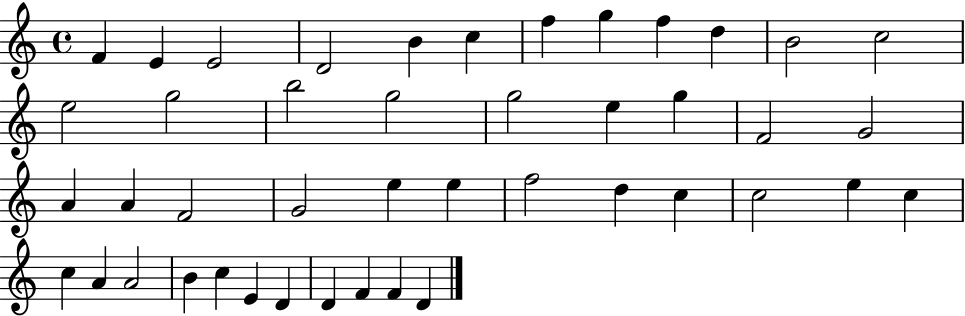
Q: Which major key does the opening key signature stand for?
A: C major